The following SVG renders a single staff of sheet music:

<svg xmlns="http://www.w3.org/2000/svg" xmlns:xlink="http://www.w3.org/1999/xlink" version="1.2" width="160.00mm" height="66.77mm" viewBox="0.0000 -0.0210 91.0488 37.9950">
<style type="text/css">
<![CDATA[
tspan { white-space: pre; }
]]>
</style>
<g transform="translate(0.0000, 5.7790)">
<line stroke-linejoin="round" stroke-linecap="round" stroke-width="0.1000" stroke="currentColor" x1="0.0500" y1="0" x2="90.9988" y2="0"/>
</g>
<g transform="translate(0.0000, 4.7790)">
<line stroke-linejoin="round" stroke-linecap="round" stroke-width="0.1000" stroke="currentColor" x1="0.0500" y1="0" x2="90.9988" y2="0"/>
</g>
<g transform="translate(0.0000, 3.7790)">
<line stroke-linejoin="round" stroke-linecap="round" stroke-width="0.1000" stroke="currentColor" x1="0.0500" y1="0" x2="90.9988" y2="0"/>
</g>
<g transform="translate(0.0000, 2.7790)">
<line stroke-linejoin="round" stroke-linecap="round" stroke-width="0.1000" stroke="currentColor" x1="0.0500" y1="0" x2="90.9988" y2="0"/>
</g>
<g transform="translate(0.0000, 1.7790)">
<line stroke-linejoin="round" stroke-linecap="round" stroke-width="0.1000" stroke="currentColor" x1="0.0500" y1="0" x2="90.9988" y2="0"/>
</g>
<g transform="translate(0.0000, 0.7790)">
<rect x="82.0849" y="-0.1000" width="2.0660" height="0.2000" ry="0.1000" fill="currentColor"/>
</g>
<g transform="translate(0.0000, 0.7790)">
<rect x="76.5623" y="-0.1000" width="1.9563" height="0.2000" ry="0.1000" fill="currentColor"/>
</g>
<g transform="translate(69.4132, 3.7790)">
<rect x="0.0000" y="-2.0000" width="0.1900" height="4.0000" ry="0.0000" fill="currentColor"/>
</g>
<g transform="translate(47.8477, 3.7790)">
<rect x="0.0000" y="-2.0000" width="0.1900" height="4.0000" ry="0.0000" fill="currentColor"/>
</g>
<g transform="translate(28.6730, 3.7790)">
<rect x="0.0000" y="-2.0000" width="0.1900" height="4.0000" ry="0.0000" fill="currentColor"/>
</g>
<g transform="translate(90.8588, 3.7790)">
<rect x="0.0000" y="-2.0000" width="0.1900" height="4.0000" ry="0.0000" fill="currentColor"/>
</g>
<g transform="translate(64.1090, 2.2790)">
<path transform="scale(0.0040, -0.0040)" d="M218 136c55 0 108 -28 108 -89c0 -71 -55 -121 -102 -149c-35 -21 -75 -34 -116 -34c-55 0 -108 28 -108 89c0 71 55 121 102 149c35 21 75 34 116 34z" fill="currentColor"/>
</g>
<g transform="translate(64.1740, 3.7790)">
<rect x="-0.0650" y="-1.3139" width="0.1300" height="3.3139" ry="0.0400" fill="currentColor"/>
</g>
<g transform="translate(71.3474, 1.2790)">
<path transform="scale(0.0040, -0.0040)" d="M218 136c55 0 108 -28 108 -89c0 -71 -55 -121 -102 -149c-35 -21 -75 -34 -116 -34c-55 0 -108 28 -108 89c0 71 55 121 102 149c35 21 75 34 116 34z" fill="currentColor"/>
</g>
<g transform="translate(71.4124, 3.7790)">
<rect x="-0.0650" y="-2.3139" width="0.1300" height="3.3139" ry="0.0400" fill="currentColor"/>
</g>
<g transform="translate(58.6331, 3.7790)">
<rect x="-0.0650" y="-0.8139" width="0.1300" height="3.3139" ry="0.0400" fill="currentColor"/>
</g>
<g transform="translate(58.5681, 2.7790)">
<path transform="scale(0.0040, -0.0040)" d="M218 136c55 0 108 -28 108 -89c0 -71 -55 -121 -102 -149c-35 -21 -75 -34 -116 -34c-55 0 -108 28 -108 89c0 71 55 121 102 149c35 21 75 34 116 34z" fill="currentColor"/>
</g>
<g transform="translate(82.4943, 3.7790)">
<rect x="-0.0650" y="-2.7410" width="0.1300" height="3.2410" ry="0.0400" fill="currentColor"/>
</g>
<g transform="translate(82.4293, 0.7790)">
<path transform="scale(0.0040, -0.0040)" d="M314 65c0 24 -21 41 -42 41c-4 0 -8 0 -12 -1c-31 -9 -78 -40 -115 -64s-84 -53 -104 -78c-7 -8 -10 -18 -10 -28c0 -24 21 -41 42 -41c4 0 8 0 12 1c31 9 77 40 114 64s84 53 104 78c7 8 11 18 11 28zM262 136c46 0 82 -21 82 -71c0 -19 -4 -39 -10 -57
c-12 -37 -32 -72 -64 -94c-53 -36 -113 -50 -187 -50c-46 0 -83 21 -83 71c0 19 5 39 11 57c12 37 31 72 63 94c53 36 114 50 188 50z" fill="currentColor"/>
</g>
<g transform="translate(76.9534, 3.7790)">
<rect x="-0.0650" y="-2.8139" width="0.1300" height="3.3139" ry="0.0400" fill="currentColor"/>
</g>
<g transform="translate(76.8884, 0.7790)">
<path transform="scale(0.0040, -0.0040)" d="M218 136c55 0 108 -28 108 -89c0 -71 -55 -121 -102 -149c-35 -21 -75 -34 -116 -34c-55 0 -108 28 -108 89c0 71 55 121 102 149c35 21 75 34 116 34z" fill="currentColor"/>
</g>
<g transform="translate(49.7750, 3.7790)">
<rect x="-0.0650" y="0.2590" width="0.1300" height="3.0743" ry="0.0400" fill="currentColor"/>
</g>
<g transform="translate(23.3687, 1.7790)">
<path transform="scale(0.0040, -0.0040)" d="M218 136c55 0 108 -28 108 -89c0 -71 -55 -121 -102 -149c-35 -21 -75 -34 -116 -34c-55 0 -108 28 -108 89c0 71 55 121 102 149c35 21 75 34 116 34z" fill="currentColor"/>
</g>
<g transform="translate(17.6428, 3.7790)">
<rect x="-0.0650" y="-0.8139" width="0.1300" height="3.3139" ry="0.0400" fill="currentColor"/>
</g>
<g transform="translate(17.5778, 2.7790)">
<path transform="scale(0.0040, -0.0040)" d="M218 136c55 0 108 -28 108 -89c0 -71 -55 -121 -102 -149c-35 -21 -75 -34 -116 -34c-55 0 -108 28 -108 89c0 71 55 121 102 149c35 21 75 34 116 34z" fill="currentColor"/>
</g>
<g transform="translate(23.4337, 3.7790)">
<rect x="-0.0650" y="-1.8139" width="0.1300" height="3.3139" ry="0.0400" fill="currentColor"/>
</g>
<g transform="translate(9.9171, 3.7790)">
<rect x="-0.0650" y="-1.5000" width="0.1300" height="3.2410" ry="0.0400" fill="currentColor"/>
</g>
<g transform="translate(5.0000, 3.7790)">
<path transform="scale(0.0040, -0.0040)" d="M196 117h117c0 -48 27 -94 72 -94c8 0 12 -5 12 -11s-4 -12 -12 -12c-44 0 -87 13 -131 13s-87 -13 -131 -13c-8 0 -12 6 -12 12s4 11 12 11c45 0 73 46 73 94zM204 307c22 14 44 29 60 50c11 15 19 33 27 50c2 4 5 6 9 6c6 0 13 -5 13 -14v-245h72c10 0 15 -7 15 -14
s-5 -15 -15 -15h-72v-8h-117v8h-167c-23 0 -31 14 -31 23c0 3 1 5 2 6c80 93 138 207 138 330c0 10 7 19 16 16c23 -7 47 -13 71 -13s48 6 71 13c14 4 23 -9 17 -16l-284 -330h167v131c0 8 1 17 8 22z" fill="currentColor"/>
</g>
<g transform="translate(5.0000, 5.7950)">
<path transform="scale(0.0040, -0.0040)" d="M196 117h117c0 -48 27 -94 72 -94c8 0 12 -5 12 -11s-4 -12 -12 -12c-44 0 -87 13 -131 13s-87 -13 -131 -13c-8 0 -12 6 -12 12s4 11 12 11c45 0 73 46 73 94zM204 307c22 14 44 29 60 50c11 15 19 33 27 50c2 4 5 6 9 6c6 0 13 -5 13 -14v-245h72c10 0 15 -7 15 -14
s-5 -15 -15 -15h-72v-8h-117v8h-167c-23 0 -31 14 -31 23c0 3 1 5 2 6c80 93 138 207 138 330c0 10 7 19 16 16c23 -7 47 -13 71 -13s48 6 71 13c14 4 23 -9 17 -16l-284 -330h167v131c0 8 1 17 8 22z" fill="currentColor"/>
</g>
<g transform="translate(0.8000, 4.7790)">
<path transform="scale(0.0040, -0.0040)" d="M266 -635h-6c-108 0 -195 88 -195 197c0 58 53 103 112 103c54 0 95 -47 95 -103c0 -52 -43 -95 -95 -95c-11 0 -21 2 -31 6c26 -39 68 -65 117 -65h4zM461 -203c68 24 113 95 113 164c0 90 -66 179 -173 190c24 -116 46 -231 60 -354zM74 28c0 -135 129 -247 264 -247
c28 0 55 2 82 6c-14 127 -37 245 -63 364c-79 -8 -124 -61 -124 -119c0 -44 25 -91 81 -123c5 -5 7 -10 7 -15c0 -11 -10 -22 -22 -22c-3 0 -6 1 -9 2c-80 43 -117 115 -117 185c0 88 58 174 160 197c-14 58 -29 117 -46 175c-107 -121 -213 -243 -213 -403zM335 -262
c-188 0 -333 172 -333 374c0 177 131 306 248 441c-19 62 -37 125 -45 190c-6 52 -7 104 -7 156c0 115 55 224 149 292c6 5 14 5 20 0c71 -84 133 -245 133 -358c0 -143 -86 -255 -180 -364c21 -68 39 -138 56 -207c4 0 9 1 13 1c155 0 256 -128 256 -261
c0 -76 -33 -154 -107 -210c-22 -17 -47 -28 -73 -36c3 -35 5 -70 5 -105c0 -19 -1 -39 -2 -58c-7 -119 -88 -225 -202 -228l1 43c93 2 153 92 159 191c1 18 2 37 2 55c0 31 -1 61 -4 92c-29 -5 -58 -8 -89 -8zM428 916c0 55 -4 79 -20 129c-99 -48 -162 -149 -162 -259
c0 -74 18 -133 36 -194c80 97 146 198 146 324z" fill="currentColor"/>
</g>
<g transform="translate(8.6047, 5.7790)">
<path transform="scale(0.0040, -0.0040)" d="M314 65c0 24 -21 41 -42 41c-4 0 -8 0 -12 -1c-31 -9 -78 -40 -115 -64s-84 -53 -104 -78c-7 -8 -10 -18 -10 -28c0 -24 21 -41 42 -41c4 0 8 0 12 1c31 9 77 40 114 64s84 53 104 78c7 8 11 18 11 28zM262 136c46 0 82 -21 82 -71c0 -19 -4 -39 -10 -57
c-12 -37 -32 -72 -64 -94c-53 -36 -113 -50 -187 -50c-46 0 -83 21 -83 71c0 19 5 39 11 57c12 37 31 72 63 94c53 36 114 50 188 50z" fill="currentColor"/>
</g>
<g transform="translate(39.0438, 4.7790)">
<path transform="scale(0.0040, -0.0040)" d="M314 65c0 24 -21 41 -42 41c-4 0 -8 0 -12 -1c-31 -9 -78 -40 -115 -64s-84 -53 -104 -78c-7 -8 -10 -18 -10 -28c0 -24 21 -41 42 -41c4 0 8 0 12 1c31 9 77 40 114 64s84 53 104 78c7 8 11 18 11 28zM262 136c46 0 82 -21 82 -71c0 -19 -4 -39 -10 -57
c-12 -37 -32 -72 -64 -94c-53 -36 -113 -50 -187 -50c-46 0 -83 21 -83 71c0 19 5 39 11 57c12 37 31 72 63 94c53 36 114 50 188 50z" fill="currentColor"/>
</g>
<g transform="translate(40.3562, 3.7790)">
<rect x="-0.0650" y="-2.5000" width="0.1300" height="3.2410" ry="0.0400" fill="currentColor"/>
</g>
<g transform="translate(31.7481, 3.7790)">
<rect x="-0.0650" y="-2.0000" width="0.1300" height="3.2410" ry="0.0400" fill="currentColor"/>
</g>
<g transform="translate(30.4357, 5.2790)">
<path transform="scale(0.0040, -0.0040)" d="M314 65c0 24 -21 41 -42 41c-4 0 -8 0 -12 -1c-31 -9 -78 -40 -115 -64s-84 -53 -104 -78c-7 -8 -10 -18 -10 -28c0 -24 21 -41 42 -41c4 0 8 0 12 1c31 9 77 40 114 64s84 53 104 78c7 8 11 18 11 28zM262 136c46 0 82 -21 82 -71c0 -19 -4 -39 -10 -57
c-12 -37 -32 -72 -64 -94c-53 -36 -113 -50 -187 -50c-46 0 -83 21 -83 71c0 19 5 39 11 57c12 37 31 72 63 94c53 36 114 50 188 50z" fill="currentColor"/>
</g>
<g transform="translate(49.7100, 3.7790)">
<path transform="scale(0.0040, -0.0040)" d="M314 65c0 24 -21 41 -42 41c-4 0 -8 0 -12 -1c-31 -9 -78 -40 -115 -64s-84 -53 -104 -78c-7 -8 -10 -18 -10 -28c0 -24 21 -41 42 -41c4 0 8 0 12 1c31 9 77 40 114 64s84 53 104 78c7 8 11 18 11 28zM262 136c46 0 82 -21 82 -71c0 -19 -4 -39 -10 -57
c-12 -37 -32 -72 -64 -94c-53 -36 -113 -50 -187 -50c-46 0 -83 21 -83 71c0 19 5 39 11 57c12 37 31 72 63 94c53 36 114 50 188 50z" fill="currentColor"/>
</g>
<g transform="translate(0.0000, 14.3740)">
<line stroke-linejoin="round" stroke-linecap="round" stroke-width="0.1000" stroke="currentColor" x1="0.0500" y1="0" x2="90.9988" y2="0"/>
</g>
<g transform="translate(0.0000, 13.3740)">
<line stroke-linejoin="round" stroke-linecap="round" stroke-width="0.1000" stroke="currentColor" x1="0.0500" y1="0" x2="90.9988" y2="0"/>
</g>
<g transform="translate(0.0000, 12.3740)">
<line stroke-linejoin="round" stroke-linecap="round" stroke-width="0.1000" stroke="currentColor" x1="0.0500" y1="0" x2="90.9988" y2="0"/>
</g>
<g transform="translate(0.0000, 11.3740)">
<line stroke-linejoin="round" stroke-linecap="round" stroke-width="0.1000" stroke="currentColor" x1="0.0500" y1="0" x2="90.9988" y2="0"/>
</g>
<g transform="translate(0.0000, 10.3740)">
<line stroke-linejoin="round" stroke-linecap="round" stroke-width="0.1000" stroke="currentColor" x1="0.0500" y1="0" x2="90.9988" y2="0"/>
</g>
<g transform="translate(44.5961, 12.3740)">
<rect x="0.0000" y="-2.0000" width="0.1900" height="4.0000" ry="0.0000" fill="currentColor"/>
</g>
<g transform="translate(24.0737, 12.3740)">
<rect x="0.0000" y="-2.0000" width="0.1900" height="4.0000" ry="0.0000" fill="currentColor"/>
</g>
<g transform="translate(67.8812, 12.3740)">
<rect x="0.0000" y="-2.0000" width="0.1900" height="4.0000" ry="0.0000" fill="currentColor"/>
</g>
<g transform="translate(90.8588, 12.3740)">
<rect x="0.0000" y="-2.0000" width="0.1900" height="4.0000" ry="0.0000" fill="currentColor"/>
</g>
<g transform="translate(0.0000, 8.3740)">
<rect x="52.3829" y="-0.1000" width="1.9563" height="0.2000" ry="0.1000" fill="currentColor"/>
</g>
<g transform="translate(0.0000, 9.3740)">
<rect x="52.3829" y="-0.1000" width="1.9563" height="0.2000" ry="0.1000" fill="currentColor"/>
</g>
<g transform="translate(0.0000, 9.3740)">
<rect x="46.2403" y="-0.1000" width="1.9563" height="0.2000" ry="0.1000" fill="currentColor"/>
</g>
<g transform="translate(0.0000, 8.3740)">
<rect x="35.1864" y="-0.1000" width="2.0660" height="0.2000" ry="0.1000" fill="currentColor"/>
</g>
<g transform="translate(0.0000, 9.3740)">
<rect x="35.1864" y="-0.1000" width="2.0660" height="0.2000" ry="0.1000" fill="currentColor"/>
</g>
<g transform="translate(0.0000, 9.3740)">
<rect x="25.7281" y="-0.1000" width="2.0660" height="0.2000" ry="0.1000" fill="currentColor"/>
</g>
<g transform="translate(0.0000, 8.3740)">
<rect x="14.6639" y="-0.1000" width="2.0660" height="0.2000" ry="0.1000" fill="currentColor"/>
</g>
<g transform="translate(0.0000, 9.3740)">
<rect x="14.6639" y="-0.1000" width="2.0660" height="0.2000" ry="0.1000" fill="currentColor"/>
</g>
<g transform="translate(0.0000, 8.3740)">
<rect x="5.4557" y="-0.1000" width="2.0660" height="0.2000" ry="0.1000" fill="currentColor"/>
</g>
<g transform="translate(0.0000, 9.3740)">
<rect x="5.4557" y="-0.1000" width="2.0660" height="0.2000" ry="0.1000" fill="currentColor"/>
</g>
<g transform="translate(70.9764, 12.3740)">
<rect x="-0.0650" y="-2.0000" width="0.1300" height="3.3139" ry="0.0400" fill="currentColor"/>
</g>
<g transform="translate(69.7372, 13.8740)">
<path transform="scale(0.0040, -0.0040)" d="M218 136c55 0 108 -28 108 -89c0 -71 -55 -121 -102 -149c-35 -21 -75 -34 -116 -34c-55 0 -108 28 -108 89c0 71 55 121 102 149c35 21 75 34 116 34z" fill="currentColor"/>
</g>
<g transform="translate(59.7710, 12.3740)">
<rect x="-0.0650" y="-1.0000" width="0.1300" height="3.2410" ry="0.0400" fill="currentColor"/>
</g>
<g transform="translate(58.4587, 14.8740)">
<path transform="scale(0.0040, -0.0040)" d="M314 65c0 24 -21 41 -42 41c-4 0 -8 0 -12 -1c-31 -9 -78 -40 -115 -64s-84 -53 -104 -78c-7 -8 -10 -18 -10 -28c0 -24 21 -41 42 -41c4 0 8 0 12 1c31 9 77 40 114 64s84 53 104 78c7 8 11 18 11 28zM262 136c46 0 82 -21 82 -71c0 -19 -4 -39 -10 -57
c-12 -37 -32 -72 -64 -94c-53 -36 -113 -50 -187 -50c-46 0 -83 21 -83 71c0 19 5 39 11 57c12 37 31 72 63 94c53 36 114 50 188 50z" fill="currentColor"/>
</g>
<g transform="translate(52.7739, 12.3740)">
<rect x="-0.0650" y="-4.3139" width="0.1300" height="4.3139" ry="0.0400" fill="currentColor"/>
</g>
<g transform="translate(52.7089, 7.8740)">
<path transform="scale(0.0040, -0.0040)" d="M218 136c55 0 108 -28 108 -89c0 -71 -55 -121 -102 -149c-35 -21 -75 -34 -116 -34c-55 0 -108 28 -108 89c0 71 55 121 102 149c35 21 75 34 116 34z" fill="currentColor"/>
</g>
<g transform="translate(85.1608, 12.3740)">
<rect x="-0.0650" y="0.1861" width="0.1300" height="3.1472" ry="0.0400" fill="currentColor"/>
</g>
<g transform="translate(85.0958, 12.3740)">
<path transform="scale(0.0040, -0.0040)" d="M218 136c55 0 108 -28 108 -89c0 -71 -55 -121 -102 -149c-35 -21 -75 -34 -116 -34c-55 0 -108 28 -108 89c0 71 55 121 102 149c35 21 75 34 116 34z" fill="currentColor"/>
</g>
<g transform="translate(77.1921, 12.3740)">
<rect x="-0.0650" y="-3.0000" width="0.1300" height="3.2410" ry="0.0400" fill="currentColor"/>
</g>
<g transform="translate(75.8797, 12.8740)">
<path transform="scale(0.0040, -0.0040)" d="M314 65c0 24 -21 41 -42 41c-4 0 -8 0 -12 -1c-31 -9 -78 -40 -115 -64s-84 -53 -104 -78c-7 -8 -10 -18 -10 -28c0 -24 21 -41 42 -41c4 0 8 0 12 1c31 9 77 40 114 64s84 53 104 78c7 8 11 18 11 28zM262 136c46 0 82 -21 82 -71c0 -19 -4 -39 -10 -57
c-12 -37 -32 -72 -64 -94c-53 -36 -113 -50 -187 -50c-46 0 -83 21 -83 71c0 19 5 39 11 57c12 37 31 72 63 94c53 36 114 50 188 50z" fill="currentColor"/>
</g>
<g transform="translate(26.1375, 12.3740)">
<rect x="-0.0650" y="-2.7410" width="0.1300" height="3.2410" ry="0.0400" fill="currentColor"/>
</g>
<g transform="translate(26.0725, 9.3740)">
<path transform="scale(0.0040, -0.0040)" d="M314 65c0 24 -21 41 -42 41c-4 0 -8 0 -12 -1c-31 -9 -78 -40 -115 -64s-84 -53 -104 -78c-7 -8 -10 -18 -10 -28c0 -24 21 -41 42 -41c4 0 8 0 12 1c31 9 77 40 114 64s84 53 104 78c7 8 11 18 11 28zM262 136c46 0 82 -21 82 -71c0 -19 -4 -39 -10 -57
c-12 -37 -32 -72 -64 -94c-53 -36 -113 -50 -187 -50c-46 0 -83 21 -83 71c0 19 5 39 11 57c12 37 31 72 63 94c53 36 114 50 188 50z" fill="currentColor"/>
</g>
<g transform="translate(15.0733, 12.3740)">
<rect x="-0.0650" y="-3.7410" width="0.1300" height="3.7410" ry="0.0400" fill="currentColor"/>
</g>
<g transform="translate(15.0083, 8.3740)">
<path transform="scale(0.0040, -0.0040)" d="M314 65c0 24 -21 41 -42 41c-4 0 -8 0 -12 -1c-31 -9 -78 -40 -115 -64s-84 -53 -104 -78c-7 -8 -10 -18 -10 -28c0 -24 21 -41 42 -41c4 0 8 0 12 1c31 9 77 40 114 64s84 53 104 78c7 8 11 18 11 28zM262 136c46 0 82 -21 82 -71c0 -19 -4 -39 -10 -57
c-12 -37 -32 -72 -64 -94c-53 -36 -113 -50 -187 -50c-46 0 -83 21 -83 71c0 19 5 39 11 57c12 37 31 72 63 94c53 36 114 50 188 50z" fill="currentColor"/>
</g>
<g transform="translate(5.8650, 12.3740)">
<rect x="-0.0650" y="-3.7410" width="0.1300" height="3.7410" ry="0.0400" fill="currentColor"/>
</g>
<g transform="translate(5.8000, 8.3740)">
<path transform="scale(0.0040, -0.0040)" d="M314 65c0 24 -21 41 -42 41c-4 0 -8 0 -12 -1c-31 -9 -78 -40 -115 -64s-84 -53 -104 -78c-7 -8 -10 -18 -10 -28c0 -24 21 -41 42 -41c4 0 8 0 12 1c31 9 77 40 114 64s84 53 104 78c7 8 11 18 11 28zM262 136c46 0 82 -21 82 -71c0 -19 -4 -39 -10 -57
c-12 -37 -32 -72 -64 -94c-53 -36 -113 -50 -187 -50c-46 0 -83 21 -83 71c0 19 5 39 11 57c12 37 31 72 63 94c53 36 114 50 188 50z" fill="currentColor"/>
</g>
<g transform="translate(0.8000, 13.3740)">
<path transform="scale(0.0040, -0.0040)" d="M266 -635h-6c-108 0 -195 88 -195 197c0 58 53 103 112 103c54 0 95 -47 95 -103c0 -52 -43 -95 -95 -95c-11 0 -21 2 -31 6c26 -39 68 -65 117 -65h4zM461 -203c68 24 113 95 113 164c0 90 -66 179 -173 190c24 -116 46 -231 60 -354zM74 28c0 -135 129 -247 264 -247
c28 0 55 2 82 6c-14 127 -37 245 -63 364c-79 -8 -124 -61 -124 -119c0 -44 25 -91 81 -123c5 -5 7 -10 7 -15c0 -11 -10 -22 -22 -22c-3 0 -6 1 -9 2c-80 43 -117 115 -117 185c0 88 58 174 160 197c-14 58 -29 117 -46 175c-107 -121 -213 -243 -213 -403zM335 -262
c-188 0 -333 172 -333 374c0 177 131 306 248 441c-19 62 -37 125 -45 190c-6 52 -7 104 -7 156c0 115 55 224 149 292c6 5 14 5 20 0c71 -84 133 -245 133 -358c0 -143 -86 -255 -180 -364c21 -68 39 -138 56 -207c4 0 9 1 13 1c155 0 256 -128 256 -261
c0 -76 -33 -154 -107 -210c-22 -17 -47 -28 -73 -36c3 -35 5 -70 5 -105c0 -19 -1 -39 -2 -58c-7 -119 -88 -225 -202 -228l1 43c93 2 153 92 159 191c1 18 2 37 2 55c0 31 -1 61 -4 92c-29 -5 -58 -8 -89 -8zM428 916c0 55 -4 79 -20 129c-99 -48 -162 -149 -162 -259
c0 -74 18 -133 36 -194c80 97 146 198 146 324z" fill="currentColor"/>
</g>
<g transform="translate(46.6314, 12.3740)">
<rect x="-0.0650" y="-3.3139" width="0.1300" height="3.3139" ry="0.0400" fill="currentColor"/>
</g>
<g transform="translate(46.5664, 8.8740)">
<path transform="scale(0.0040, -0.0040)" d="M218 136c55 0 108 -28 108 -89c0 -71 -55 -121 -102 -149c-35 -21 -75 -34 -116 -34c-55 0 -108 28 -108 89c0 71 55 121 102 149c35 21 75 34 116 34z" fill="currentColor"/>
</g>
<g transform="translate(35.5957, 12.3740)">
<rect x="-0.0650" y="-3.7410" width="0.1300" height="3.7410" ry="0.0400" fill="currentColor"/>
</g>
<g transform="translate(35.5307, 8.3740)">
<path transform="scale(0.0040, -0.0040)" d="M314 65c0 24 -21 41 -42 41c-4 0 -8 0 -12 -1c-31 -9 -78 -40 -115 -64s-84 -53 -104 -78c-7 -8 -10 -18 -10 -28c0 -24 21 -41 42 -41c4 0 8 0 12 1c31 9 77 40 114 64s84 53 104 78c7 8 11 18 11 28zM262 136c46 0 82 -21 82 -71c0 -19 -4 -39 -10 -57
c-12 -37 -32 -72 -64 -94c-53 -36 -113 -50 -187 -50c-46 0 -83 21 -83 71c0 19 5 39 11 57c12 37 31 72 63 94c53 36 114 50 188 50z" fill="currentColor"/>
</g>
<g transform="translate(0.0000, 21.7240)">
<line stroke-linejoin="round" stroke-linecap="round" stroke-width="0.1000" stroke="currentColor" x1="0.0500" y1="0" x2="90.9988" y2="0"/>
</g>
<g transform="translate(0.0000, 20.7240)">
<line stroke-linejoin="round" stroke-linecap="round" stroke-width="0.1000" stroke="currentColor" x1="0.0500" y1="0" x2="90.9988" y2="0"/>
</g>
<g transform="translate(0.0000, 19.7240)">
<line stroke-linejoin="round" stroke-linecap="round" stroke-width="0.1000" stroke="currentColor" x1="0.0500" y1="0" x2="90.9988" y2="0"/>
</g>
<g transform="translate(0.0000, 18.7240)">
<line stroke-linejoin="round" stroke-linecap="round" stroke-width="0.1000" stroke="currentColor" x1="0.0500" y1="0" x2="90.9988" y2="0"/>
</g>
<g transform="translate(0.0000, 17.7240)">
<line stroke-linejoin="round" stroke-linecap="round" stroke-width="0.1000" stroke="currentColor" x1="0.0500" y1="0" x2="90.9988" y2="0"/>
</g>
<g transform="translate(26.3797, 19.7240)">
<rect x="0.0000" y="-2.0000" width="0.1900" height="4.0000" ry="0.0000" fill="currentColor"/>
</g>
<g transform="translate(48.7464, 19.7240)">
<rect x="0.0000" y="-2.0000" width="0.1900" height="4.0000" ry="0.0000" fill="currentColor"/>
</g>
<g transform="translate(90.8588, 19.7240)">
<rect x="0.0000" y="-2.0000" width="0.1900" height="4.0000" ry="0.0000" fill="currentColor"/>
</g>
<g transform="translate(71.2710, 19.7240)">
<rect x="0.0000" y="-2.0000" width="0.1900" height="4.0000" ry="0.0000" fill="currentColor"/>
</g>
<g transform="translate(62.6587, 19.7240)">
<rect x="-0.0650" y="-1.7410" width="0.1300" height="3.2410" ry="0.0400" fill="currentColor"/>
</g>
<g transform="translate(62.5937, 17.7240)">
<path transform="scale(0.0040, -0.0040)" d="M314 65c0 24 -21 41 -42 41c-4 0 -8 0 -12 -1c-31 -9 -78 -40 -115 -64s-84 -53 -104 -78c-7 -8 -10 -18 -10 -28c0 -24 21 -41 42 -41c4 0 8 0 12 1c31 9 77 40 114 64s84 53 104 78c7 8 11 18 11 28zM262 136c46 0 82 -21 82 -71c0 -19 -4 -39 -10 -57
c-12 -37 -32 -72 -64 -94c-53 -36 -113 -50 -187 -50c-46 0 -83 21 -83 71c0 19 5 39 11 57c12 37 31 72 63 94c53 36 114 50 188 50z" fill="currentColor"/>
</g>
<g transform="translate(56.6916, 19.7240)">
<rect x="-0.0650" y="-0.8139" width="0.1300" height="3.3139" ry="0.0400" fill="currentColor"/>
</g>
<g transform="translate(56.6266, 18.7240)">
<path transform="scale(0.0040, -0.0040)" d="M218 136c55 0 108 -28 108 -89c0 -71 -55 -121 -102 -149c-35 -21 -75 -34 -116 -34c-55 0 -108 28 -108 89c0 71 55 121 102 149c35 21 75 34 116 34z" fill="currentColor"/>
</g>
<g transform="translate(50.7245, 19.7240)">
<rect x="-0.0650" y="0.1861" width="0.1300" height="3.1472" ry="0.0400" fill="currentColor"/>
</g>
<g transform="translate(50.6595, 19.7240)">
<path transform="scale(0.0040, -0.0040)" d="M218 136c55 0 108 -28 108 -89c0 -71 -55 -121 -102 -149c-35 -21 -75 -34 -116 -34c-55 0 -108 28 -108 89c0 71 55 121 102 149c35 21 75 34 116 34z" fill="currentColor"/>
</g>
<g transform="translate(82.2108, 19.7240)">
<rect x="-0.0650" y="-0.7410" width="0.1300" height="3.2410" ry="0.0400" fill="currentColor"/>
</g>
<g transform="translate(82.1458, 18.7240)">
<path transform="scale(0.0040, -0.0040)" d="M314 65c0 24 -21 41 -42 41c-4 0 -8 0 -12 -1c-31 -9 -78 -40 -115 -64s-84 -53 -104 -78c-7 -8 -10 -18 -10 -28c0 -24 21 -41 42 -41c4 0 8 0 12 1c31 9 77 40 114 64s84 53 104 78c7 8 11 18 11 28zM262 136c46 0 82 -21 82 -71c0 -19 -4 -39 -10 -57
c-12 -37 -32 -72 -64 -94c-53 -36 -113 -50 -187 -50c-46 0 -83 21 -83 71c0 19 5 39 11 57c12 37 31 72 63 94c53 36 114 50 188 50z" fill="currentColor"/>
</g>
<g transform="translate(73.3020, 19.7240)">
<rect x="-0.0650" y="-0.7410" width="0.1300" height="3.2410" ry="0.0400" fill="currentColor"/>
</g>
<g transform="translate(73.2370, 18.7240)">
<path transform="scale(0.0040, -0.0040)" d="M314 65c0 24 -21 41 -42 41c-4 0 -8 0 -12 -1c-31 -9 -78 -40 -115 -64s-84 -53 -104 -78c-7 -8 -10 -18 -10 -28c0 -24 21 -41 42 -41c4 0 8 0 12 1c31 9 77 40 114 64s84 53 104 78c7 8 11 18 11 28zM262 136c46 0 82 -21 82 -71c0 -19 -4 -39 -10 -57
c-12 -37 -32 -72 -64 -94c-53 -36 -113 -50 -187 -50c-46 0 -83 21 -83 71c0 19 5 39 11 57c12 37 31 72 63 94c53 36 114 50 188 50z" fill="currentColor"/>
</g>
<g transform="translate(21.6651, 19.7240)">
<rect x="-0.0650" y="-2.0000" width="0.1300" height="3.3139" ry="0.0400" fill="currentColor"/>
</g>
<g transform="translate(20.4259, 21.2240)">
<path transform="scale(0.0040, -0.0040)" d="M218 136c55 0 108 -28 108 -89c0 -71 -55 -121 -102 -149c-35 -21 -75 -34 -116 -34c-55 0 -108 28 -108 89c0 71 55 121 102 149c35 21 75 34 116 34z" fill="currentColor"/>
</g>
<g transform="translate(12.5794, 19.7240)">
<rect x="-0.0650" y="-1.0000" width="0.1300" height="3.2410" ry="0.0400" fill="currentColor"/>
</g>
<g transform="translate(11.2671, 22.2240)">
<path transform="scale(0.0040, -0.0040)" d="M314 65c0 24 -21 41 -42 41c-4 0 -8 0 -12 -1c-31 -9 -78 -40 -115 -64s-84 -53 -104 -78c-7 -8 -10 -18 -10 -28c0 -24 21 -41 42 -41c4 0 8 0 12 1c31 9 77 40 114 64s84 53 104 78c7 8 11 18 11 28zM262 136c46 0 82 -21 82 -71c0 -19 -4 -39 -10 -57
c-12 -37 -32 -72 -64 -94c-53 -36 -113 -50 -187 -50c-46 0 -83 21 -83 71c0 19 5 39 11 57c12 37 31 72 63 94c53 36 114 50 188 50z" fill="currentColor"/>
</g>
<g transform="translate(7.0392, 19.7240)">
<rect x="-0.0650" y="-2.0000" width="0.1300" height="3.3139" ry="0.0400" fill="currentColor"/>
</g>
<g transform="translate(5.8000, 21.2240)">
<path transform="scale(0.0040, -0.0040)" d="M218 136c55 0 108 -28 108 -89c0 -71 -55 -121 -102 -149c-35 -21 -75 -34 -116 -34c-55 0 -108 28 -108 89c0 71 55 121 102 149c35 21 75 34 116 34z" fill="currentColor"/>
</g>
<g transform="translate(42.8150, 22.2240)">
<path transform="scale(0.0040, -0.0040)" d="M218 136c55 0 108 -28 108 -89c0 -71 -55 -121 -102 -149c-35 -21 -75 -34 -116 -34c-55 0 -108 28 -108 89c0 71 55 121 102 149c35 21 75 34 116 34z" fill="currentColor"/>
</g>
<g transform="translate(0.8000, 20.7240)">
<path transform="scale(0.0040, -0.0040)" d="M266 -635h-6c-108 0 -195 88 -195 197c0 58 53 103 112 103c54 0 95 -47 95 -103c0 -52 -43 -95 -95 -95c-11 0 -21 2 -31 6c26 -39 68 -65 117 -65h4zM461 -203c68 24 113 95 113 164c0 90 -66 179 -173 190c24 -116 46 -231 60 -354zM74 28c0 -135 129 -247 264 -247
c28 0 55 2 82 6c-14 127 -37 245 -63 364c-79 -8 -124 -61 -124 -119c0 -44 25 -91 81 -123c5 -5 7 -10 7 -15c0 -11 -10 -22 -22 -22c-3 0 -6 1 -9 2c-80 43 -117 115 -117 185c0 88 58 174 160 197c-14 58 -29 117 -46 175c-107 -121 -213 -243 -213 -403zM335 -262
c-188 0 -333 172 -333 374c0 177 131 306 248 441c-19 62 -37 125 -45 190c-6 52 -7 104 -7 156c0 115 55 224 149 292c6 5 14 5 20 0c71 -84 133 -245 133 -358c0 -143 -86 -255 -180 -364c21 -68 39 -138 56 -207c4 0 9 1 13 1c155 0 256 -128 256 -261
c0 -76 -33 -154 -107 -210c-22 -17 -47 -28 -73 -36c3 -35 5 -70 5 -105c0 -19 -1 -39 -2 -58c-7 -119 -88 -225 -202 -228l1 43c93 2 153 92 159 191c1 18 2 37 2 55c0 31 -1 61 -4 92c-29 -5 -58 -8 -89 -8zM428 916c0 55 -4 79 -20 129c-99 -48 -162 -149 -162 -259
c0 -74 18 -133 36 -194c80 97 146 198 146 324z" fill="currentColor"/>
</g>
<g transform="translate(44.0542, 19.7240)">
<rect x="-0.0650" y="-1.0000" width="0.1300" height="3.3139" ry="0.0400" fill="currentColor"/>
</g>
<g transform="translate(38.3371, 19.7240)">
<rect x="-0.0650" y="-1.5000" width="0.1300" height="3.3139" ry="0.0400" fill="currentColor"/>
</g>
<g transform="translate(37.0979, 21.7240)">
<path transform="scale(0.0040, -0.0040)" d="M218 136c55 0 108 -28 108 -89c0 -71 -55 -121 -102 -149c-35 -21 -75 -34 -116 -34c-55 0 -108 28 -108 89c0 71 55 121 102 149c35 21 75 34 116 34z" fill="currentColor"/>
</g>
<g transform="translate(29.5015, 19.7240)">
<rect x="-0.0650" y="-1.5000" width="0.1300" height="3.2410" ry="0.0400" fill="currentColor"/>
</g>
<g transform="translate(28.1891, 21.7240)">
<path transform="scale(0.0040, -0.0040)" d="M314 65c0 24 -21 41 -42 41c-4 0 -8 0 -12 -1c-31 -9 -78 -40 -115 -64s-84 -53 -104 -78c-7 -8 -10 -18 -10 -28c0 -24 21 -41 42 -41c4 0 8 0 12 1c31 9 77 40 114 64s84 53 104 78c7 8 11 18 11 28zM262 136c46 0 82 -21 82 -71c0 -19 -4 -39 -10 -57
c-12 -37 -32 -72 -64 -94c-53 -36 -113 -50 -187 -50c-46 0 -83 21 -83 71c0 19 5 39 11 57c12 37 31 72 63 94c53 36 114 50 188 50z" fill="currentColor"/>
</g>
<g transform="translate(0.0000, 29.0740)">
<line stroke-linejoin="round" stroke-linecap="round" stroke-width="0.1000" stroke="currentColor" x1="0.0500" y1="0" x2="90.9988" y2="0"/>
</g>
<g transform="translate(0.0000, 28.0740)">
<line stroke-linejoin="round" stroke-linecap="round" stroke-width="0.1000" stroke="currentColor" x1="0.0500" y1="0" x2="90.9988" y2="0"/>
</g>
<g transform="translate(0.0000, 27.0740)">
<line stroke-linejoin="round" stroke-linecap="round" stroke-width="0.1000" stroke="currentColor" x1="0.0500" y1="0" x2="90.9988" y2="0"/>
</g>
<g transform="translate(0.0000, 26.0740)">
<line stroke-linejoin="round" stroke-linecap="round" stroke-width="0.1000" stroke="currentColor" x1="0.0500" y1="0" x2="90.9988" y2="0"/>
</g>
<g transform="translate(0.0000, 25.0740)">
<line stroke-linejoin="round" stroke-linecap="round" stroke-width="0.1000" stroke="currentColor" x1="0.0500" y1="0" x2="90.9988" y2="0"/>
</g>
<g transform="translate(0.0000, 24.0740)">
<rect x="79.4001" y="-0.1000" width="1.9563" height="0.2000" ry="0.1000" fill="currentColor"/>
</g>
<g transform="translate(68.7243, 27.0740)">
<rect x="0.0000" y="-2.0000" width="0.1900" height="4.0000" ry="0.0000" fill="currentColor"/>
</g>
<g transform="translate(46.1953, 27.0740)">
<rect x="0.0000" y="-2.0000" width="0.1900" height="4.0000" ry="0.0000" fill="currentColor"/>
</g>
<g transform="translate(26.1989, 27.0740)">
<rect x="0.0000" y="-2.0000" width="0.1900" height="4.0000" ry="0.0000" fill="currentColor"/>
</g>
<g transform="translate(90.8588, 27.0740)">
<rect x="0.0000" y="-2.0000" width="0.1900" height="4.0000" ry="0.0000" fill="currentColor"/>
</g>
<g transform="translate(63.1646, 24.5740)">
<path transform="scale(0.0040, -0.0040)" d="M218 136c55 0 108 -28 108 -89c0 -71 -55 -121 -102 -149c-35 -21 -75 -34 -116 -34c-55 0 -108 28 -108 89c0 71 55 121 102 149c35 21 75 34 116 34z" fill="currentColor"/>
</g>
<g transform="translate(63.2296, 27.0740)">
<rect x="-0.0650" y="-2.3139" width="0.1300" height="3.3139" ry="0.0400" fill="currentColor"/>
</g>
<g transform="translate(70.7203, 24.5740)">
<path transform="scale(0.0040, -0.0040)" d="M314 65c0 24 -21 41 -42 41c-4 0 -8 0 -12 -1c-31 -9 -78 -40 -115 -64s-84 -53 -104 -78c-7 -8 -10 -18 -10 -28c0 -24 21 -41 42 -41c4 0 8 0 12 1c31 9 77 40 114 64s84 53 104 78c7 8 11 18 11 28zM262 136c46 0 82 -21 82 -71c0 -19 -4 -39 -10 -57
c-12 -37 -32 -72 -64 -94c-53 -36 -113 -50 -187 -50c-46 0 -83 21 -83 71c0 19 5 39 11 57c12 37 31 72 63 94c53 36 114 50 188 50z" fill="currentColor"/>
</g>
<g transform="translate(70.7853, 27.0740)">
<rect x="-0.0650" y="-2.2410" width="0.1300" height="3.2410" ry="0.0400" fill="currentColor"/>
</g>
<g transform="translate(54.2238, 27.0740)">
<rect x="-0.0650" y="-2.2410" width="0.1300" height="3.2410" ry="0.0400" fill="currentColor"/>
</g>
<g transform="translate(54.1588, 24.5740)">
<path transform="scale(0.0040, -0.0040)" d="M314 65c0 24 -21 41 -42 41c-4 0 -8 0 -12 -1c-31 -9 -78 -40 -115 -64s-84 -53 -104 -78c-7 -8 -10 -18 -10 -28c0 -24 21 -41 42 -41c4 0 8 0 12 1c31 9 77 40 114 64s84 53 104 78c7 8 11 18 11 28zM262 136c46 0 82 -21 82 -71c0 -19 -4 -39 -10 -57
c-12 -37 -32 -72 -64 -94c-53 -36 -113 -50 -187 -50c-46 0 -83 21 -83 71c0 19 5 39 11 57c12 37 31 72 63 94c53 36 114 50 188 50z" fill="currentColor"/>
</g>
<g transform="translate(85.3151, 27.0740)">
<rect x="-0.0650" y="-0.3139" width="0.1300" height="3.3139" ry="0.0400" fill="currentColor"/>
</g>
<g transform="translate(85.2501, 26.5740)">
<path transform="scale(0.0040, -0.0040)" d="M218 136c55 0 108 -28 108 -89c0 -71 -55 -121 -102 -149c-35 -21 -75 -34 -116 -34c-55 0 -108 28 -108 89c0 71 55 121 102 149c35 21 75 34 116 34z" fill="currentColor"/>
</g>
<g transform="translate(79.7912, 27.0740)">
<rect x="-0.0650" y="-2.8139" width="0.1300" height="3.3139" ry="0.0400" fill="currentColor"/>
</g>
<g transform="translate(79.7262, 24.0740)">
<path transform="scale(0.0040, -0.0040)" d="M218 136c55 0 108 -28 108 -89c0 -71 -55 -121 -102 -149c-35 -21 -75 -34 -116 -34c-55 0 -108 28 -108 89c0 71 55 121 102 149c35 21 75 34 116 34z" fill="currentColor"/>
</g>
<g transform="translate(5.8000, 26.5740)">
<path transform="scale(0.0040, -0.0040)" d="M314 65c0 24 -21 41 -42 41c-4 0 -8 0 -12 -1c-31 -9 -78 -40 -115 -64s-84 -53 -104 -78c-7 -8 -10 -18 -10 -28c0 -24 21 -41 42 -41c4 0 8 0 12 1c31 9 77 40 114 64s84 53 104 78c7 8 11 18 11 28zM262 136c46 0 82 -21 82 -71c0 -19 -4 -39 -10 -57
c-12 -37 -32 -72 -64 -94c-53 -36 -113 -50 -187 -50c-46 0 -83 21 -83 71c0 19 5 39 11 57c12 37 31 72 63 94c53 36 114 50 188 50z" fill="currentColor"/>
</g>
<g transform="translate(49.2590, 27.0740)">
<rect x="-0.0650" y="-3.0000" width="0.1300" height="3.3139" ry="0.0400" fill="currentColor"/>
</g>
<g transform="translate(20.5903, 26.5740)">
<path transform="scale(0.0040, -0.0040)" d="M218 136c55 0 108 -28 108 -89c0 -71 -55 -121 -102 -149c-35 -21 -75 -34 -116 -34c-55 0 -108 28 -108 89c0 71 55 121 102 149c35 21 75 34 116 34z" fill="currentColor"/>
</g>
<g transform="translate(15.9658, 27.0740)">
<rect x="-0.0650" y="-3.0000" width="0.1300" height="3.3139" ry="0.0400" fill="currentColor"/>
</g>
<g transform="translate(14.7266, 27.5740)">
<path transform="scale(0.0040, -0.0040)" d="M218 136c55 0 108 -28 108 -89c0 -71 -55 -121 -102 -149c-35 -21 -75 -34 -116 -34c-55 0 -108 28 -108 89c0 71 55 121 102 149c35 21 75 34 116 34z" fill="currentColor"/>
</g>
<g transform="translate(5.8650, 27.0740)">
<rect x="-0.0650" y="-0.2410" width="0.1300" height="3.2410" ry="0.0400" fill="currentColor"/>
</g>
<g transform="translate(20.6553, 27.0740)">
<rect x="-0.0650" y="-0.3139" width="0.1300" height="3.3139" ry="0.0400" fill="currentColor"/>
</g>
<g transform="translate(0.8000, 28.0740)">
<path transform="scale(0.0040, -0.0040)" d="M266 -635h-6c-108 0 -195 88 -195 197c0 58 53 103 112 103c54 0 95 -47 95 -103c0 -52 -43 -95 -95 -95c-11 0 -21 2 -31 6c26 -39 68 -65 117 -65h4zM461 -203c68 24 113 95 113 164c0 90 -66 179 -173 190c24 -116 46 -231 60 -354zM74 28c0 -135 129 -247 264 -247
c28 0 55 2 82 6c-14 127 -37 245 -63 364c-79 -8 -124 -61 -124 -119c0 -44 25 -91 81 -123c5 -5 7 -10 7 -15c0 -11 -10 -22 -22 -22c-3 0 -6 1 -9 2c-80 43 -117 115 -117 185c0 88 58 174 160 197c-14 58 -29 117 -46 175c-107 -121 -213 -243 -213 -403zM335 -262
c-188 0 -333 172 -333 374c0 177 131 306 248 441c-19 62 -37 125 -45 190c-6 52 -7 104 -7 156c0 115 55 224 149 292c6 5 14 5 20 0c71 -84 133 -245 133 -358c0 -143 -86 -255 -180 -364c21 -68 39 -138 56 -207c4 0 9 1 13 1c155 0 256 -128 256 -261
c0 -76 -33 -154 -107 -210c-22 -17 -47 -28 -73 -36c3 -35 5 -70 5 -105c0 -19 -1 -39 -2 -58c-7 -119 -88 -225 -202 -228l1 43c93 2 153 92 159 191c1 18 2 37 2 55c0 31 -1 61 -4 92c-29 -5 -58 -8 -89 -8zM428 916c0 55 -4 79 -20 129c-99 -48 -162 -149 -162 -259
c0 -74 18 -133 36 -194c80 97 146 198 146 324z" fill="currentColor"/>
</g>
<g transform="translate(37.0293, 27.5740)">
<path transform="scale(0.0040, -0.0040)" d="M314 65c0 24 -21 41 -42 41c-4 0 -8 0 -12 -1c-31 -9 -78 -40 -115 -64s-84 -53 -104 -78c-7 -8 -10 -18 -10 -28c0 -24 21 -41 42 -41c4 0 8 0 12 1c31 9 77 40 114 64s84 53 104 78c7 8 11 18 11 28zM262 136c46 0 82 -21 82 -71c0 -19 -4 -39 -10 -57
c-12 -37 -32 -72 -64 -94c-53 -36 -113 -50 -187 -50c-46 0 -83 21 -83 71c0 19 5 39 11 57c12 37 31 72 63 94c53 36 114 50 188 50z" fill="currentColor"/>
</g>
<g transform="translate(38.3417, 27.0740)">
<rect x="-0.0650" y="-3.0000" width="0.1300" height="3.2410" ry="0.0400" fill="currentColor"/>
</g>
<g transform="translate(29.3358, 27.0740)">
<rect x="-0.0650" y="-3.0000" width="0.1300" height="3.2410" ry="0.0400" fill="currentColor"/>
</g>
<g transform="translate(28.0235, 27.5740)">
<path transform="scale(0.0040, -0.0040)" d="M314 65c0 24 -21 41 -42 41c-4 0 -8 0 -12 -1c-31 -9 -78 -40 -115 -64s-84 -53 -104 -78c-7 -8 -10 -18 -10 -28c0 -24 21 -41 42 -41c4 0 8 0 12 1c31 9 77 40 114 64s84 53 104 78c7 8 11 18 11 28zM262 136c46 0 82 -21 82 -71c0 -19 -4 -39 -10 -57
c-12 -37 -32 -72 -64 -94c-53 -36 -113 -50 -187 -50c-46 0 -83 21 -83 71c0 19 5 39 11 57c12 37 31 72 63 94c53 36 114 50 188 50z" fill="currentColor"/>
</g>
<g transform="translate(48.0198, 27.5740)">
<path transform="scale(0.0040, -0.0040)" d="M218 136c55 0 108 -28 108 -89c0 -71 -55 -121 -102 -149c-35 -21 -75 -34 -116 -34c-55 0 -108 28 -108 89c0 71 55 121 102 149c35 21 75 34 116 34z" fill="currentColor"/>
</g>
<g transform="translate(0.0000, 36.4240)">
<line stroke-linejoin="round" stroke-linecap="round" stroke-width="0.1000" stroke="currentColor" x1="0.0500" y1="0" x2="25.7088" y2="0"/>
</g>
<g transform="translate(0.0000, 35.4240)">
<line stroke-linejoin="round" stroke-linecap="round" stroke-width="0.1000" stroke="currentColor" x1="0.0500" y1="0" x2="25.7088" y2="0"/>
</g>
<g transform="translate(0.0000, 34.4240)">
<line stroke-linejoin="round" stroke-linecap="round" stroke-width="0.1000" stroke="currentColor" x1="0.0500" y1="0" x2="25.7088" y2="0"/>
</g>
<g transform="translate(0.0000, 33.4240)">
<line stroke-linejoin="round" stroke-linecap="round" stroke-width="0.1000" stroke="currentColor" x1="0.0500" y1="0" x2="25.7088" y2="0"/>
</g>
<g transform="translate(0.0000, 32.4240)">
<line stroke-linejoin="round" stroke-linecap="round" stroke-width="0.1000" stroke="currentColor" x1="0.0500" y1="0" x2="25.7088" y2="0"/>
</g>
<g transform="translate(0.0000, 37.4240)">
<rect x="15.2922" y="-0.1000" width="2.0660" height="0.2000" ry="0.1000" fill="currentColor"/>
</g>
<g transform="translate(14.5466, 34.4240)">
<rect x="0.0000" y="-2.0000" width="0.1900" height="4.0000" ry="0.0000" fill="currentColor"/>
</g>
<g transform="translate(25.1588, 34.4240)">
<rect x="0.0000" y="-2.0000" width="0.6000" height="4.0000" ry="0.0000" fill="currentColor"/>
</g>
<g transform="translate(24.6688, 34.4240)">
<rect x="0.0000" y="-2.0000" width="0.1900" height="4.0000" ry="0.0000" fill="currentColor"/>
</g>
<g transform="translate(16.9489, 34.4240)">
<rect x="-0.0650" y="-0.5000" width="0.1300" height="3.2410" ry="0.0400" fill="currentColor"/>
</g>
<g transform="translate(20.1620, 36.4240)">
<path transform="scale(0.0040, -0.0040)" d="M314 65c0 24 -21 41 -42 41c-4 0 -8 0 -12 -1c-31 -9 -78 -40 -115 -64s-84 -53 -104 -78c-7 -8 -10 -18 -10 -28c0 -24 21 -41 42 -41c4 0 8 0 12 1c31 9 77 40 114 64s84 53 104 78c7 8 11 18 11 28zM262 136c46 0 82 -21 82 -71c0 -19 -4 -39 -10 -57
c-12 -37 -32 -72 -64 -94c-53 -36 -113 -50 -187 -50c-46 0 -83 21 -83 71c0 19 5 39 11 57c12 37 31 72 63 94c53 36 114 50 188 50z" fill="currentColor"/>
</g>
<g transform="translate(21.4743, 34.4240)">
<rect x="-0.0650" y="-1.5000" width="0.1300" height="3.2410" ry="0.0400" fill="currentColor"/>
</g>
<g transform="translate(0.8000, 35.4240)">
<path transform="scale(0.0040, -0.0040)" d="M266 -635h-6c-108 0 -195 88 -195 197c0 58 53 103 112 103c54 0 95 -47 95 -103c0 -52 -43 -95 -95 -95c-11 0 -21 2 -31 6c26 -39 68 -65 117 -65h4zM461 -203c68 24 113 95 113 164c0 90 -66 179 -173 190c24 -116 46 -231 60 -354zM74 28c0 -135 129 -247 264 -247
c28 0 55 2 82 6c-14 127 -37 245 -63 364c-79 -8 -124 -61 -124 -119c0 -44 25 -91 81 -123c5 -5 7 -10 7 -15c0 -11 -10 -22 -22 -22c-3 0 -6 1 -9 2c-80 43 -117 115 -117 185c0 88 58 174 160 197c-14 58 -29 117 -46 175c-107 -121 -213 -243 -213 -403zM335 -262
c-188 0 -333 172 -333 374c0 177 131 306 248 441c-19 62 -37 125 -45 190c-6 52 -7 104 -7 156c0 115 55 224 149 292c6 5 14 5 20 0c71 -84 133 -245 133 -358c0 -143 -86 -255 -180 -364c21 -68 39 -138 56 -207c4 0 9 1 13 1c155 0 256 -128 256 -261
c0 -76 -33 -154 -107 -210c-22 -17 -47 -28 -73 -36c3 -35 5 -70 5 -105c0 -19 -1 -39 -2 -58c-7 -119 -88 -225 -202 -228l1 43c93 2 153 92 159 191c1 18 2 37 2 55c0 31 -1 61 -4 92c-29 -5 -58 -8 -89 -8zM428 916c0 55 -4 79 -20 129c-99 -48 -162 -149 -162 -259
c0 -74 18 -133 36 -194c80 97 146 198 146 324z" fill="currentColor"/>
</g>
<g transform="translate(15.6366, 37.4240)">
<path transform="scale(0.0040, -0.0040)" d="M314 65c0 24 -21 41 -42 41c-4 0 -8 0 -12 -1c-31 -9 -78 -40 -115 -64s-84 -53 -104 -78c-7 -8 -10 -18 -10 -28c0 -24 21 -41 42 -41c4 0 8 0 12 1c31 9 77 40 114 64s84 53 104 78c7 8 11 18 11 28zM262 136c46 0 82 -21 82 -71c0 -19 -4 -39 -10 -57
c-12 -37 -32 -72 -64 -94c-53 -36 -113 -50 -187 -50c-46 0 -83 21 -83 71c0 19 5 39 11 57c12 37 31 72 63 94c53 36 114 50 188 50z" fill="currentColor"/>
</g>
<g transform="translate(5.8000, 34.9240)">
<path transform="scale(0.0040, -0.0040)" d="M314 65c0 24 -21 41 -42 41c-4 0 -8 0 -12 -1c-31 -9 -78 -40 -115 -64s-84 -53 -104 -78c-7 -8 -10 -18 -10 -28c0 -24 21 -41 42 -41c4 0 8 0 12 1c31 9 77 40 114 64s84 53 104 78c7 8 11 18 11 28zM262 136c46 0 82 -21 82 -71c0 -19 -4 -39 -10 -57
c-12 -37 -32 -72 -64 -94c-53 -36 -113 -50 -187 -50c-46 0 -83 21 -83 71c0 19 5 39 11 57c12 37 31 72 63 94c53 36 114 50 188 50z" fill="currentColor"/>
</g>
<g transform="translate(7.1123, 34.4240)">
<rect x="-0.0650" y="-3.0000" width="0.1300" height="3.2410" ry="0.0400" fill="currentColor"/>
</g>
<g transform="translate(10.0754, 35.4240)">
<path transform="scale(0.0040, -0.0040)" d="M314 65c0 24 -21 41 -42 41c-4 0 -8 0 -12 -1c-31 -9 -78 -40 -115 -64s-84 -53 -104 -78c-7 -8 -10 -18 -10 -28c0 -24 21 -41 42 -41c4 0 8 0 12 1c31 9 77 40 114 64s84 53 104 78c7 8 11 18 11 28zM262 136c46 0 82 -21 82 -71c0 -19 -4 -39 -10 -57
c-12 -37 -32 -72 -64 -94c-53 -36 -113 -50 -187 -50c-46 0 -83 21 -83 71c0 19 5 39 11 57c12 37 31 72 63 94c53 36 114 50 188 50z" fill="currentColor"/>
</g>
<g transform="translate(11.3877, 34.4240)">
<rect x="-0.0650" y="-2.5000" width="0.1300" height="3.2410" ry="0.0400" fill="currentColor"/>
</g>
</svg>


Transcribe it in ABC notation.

X:1
T:
M:4/4
L:1/8
K:C
E4 d2 f2 | F4 G4 | B4 d2 e2 | g2 a2 a4 |
c'4 c'4 | a4 c'4 | b2 d'2 D4 | F2 A4 B2 |
F2 D4 F2 | E4 E2 D2 | B2 d2 f4 | d4 d4 |
c4 A2 c2 | A4 A4 | A2 g4 g2 | g4 a2 c2 |
A4 G4 | C4 E4 |]